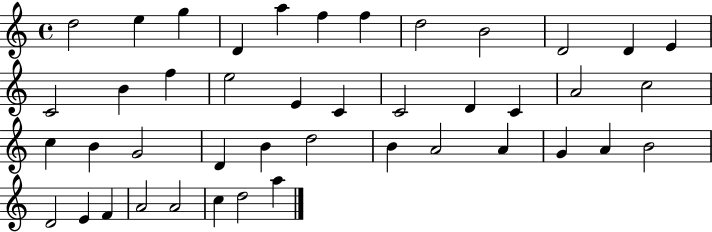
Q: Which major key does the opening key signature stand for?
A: C major